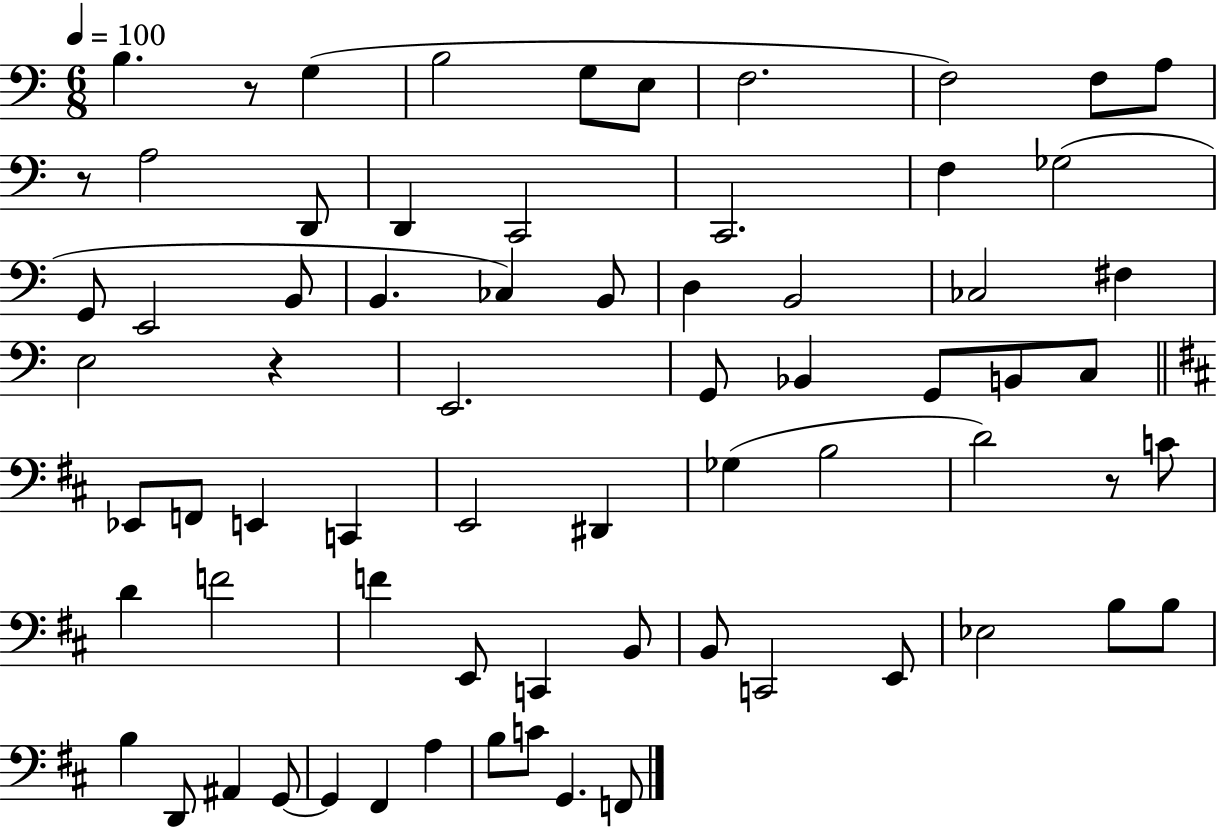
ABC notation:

X:1
T:
M:6/8
L:1/8
Q:1/4=100
K:C clef=bass
B,3 z (G,2 | B,4 G, E, | F,6 | F,4) F, A, |
z A,4 D,, | D,,2 C,,4 | C,,6 | F,2 (_G,4 |
G,, E,,4 B,, | B,,3 _C,2) B,, | D,2 B,,4 | _C,4 ^F,2 |
E,4 z2 | E,,6 | G,, _B,,2 G,, =B,, C, ||
K:Bm clef=bass
_E,, =F,, =E,,2 =C,,2 | E,,4 ^D,,2 | (_G,2 B,4 | D4) z =C |
D2 =F4 | =F2 E,, =C,,2 B,, | B,, =C,,4 E,, | _E,4 B, B, |
B,2 D,, ^A,,2 G,,- | G,,2 F,,2 A,2 | B, =C G,,3 =F,, |]